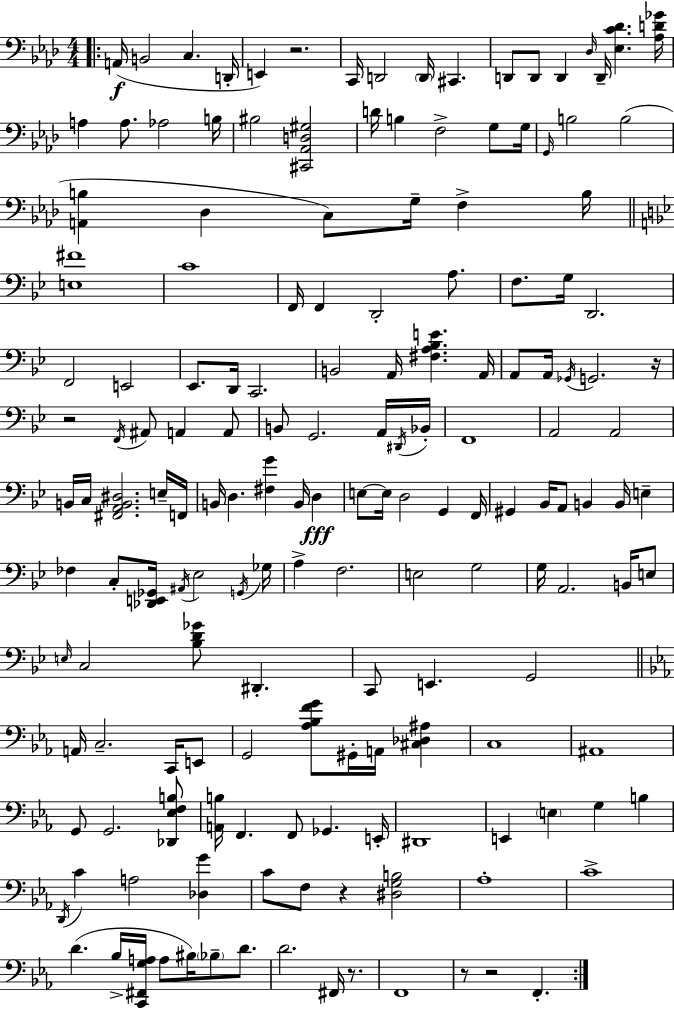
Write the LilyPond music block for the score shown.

{
  \clef bass
  \numericTimeSignature
  \time 4/4
  \key f \minor
  \repeat volta 2 { \bar ".|:" a,16(\f b,2 c4. d,16-. | e,4) r2. | c,16 d,2 \parenthesize d,16 cis,4. | d,8 d,8 d,4 \grace { des16 } d,16-- <ees c' des'>4. <aes d' ges'>16 | \break a4 a8. aes2 b16 | bis2 <cis, aes, d gis>2 | d'16 b4 f2-> g8 g16 | \grace { g,16 } b2 b2( | \break <a, b>4 des4 c8) g16-- f4-> b16 | \bar "||" \break \key bes \major <e fis'>1 | c'1 | f,16 f,4 d,2-. a8. | f8. g16 d,2. | \break f,2 e,2 | ees,8. d,16 c,2. | b,2 a,16 <fis a bes e'>4. a,16 | a,8 a,16 \acciaccatura { ges,16 } g,2. r16 | \break r2 \acciaccatura { f,16 } ais,8 a,4 a,8 | b,8 g,2. a,16 \acciaccatura { dis,16 } bes,16-. | f,1 | a,2 a,2 | \break b,16 c16 <fis, a, b, dis>2. e16-- f,16 | b,16 d4. <fis g'>4 b,16 d4\fff | e8~ e16 d2 g,4 f,16 | gis,4 bes,16 a,8 b,4 b,16 e4-- | \break fes4 c8-. <des, e, ges,>16 \acciaccatura { ais,16 } ees2 \acciaccatura { g,16 } ges16 | a4-> f2. | e2 g2 | g16 a,2. b,16 e8 | \break \grace { e16 } c2 <bes d' ges'>8 dis,4.-. | c,8 e,4. g,2 | \bar "||" \break \key c \minor a,16 c2.-- c,16 e,8 | g,2 <aes bes f' g'>8 gis,16-. a,16 <cis des ais>4 | c1 | ais,1 | \break g,8 g,2. <des, ees f b>8 | <a, b>16 f,4. f,8 ges,4. e,16-. | dis,1 | e,4 \parenthesize e4 g4 b4 | \break \acciaccatura { d,16 } c'4 a2 <des g'>4 | c'8 f8 r4 <dis g b>2 | aes1-. | c'1-> | \break d'4.( bes16-> <c, fis, g a>16 a8 bis16) \parenthesize bes8-- d'8. | d'2. fis,16 r8. | f,1 | r8 r2 f,4.-. | \break }
}